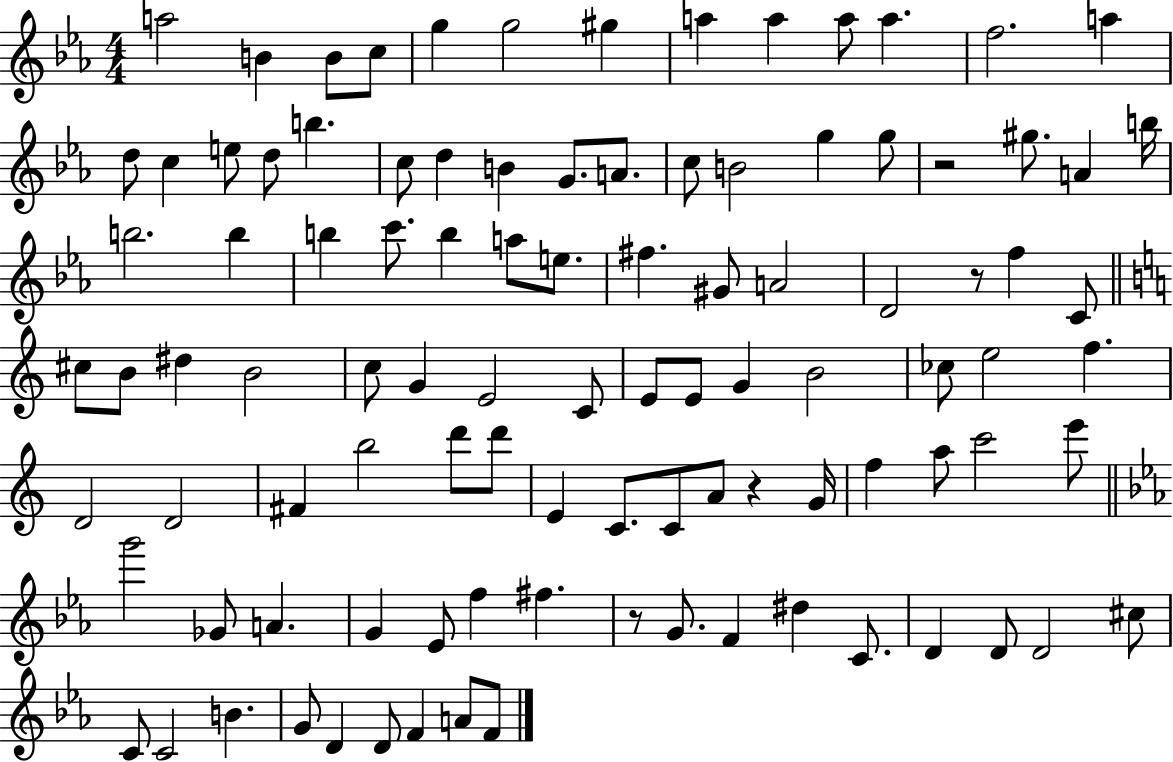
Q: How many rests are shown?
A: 4